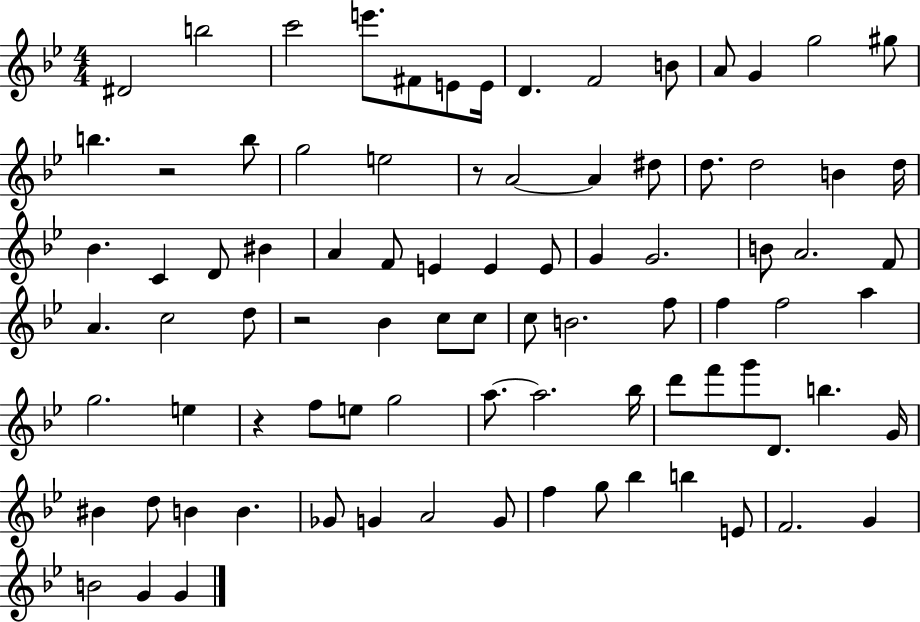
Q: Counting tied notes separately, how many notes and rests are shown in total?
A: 87